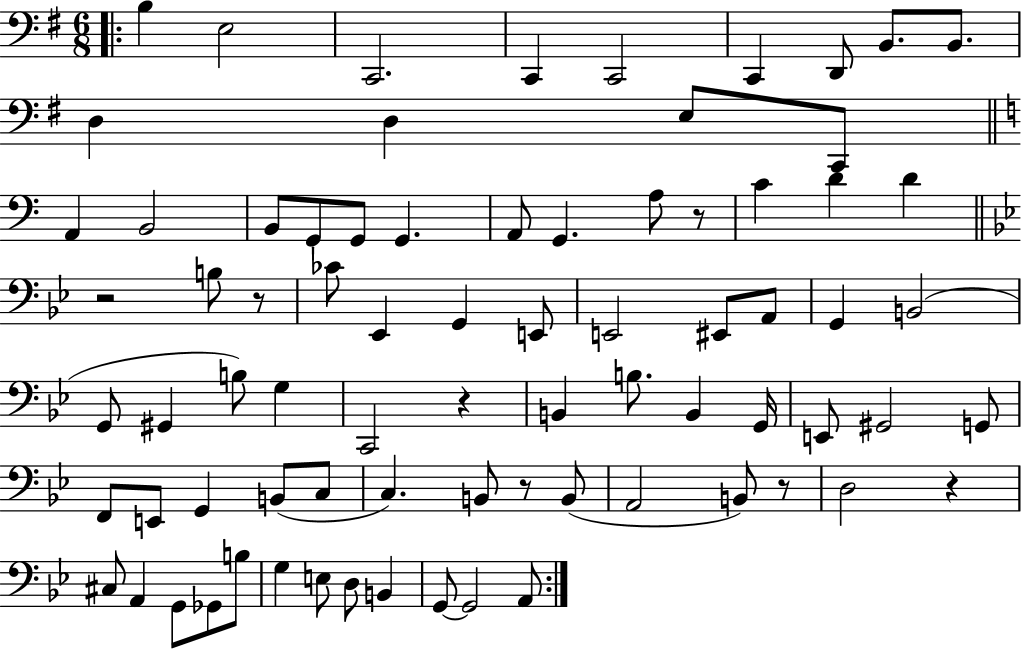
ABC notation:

X:1
T:
M:6/8
L:1/8
K:G clef=bass
|: B,2 E,4 | C,,6 | C,,2 C,,4 | C,,2 D,, B,,3/2 B,,3/2 |
D,2 D,2 E, C,, ||
K:C clef=bass
A,,2 B,,4 | B,, G,, G,, G,,3 | A,, G,,3 A, z | C2 D2 D2 ||
K:Bb clef=bass
z4 =B, z | _C E,,2 G,,2 =E,, | =E,,4 ^E,, A,, | G,,2 (=B,,4 |
G,, ^G,,2 =B,) =G,2 | C,,4 z2 | =B,,2 =B,3/2 =B,,2 G,,/2 | =E,, ^G,,4 =G,, |
F,, =E,, G,,2 (=B,, C, | C,3) =B,, z (=B,, | A,,4 =B,,) z | D,4 z2 |
^C, A,,2 G,, _G,, =B, | G,2 =E, D, =B,,2 | G,,- G,,4 A,, :|